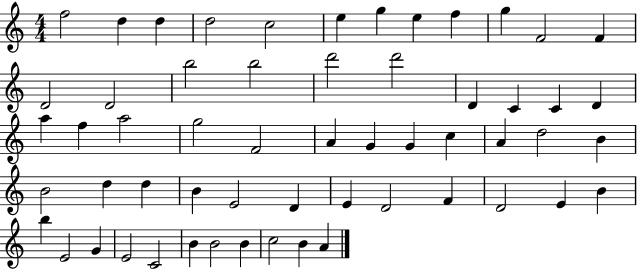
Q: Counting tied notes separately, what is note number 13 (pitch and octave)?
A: D4